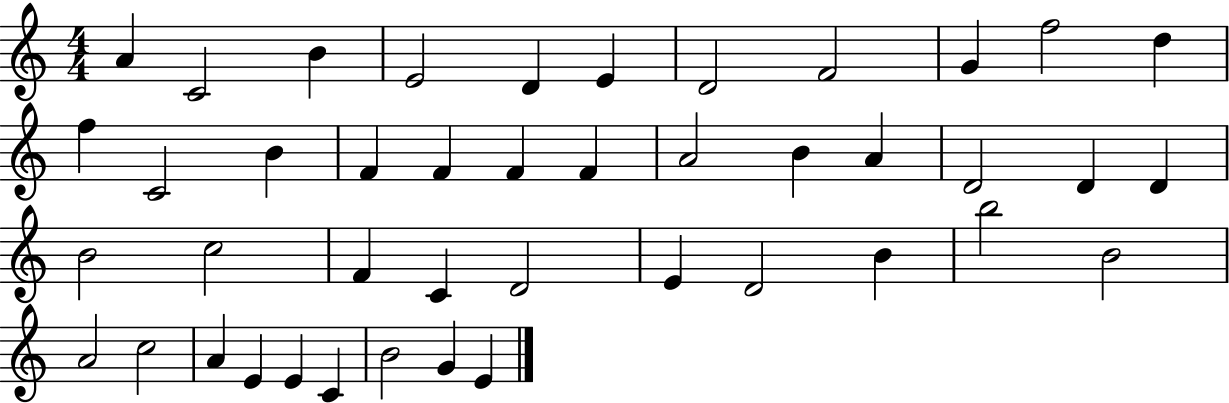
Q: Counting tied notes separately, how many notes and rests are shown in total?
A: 43